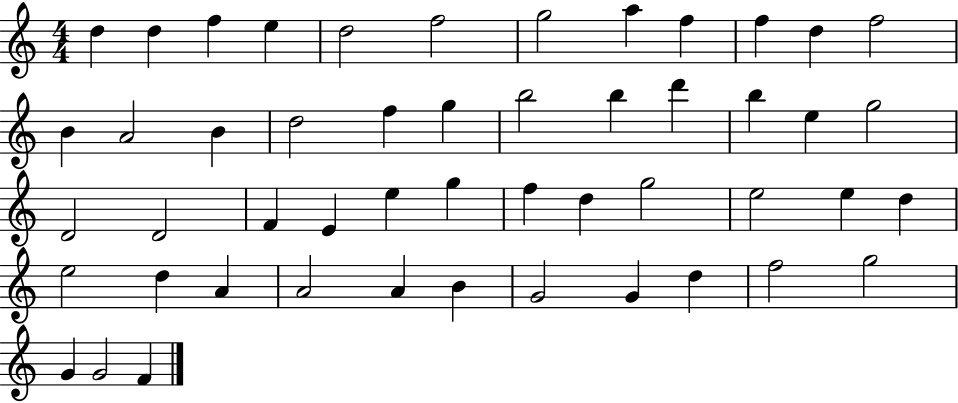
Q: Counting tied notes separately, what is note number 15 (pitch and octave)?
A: B4